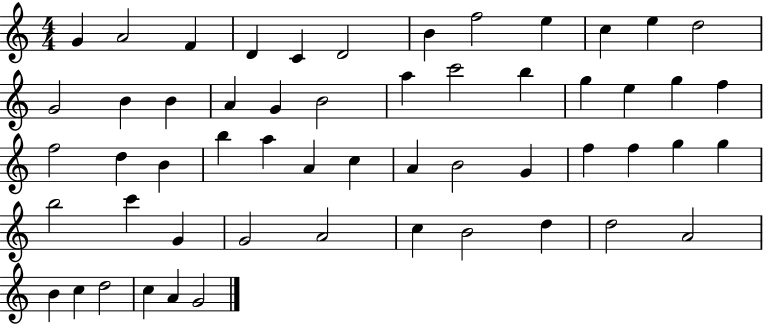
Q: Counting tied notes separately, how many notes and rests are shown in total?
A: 55